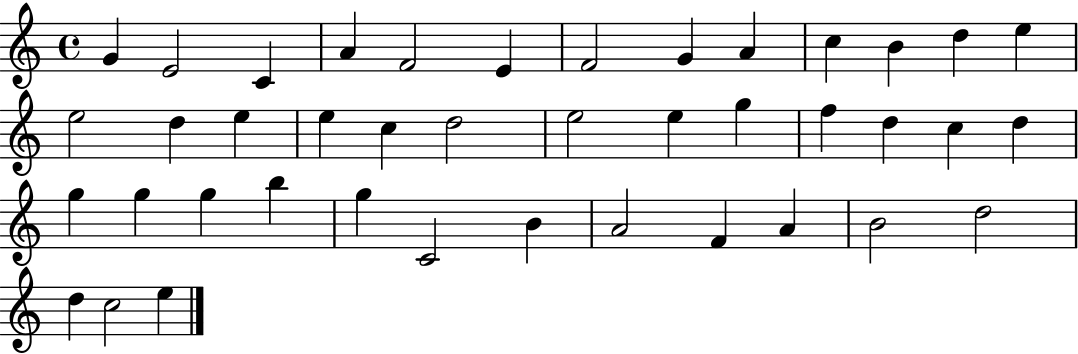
{
  \clef treble
  \time 4/4
  \defaultTimeSignature
  \key c \major
  g'4 e'2 c'4 | a'4 f'2 e'4 | f'2 g'4 a'4 | c''4 b'4 d''4 e''4 | \break e''2 d''4 e''4 | e''4 c''4 d''2 | e''2 e''4 g''4 | f''4 d''4 c''4 d''4 | \break g''4 g''4 g''4 b''4 | g''4 c'2 b'4 | a'2 f'4 a'4 | b'2 d''2 | \break d''4 c''2 e''4 | \bar "|."
}